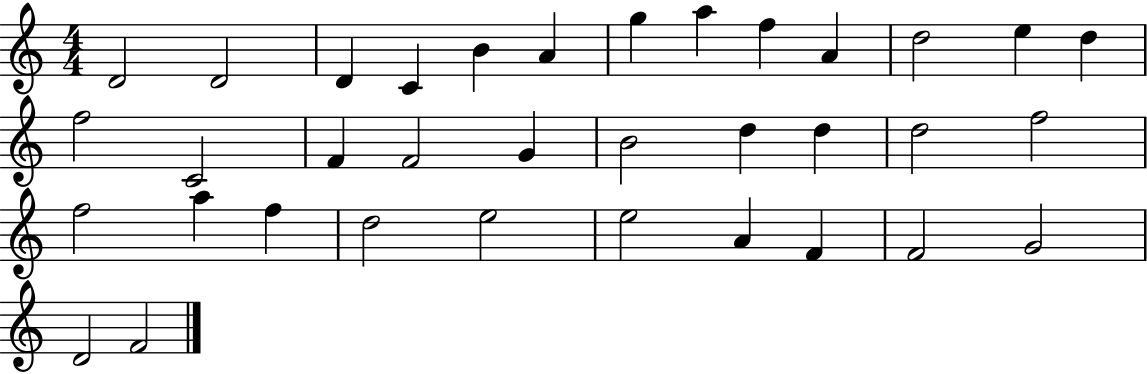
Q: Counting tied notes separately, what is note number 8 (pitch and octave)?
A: A5